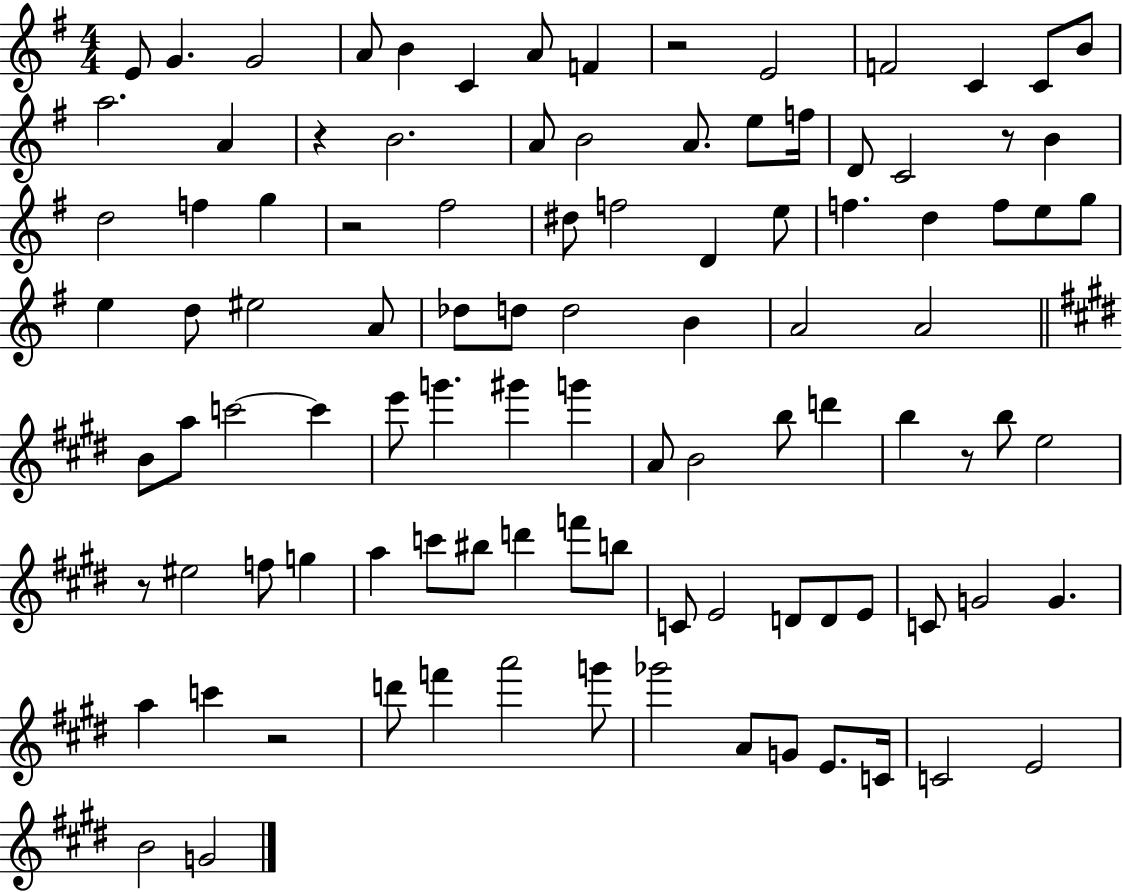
{
  \clef treble
  \numericTimeSignature
  \time 4/4
  \key g \major
  e'8 g'4. g'2 | a'8 b'4 c'4 a'8 f'4 | r2 e'2 | f'2 c'4 c'8 b'8 | \break a''2. a'4 | r4 b'2. | a'8 b'2 a'8. e''8 f''16 | d'8 c'2 r8 b'4 | \break d''2 f''4 g''4 | r2 fis''2 | dis''8 f''2 d'4 e''8 | f''4. d''4 f''8 e''8 g''8 | \break e''4 d''8 eis''2 a'8 | des''8 d''8 d''2 b'4 | a'2 a'2 | \bar "||" \break \key e \major b'8 a''8 c'''2~ c'''4 | e'''8 g'''4. gis'''4 g'''4 | a'8 b'2 b''8 d'''4 | b''4 r8 b''8 e''2 | \break r8 eis''2 f''8 g''4 | a''4 c'''8 bis''8 d'''4 f'''8 b''8 | c'8 e'2 d'8 d'8 e'8 | c'8 g'2 g'4. | \break a''4 c'''4 r2 | d'''8 f'''4 a'''2 g'''8 | ges'''2 a'8 g'8 e'8. c'16 | c'2 e'2 | \break b'2 g'2 | \bar "|."
}